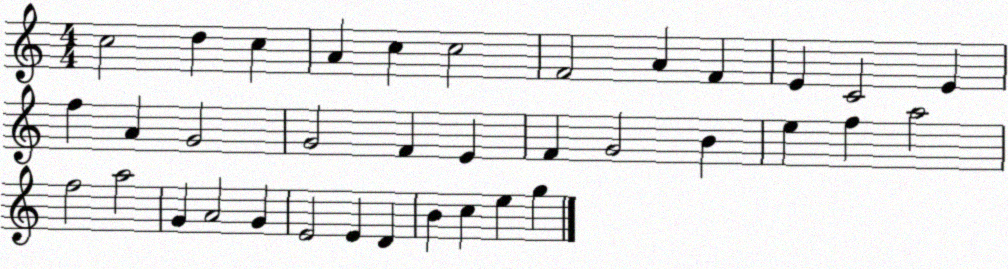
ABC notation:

X:1
T:
M:4/4
L:1/8
K:C
c4 d2 c2 | A2 c2 c4 | F4 A2 F2 | E2 C4 E2 |
f2 A2 G4 | G4 F2 E2 | F2 G4 B2 | e2 f2 a4 |
f4 a4 | G2 A4 G2 | E4 E2 D2 | B2 c2 e2 g2 |]